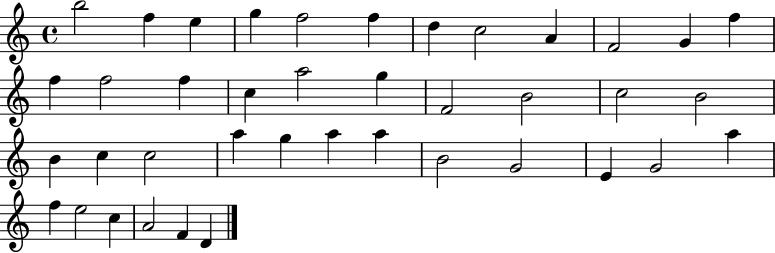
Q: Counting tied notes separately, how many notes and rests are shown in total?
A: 40